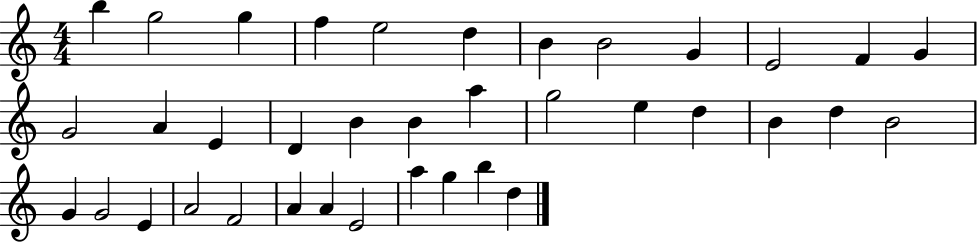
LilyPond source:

{
  \clef treble
  \numericTimeSignature
  \time 4/4
  \key c \major
  b''4 g''2 g''4 | f''4 e''2 d''4 | b'4 b'2 g'4 | e'2 f'4 g'4 | \break g'2 a'4 e'4 | d'4 b'4 b'4 a''4 | g''2 e''4 d''4 | b'4 d''4 b'2 | \break g'4 g'2 e'4 | a'2 f'2 | a'4 a'4 e'2 | a''4 g''4 b''4 d''4 | \break \bar "|."
}